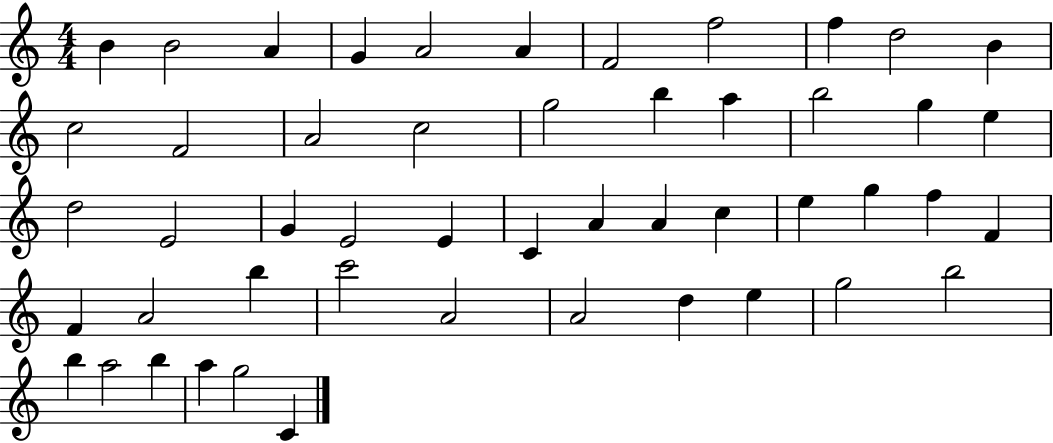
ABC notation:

X:1
T:
M:4/4
L:1/8
K:C
B2 B4 A2 | G2 A4 A2 | F4 f4 | f2 d4 B2 |
c4 F4 | A4 c4 | g4 b2 a2 | b4 g2 e2 |
d4 E4 | G2 E4 E2 | C2 A2 A2 c2 | e2 g2 f2 F2 |
F2 A4 b2 | c'4 A4 | A4 d2 e2 | g4 b4 |
b2 a4 b2 | a2 g4 C2 |]